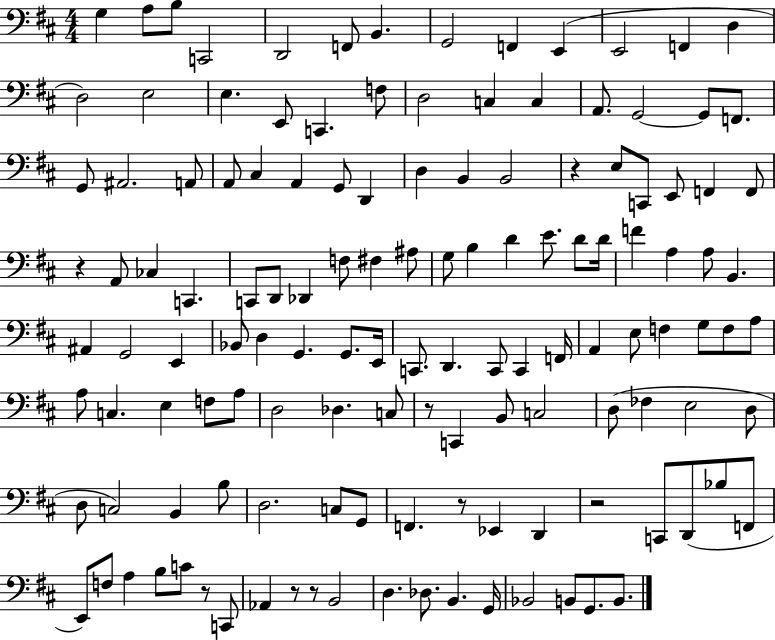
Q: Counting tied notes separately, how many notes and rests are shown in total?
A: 133